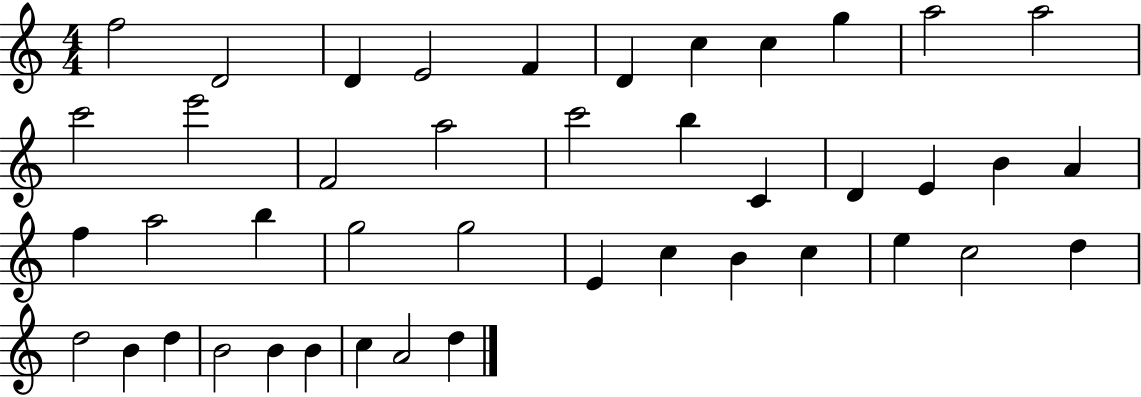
F5/h D4/h D4/q E4/h F4/q D4/q C5/q C5/q G5/q A5/h A5/h C6/h E6/h F4/h A5/h C6/h B5/q C4/q D4/q E4/q B4/q A4/q F5/q A5/h B5/q G5/h G5/h E4/q C5/q B4/q C5/q E5/q C5/h D5/q D5/h B4/q D5/q B4/h B4/q B4/q C5/q A4/h D5/q